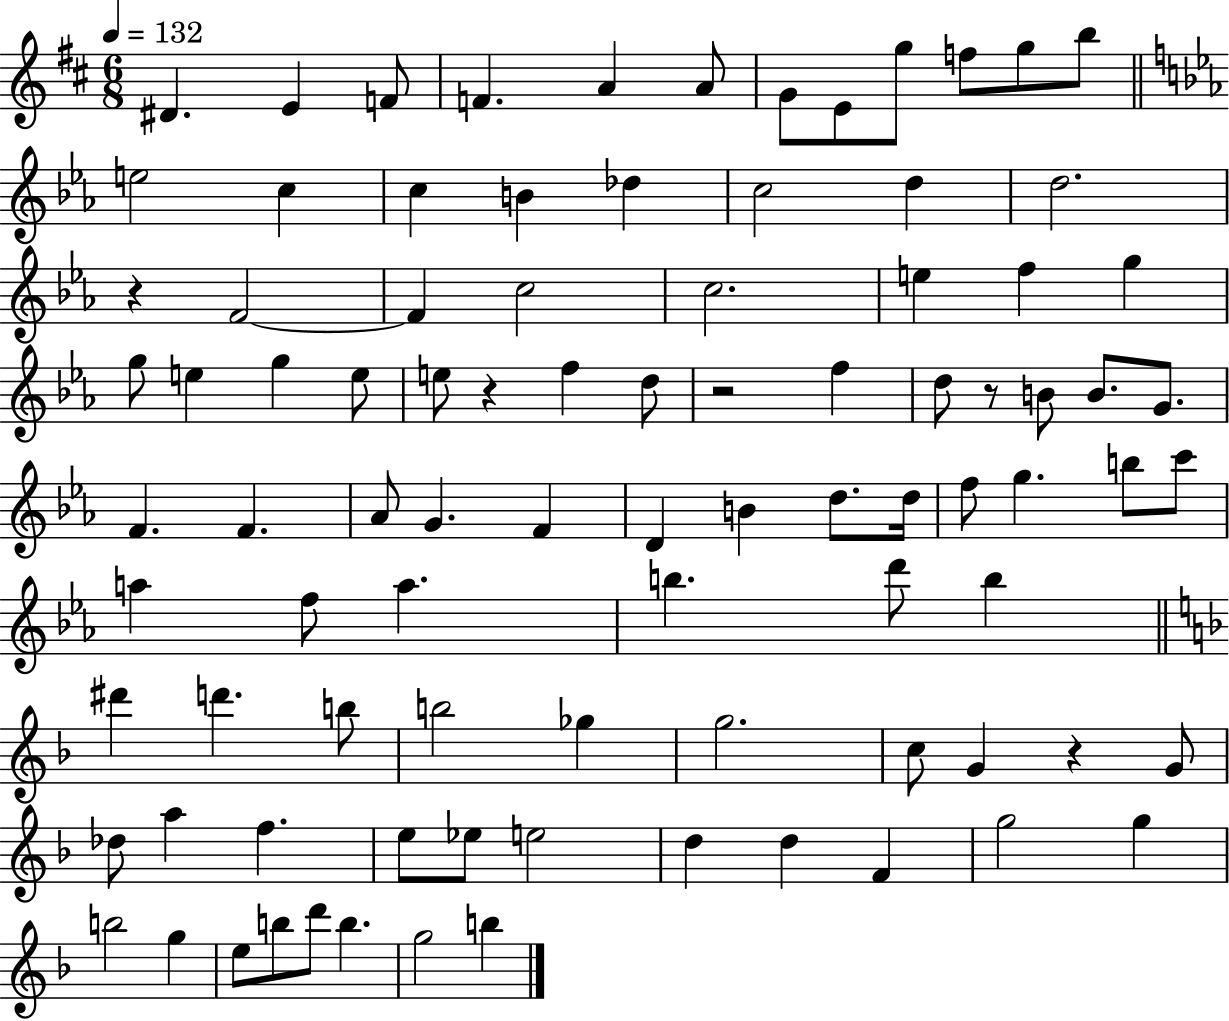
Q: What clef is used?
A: treble